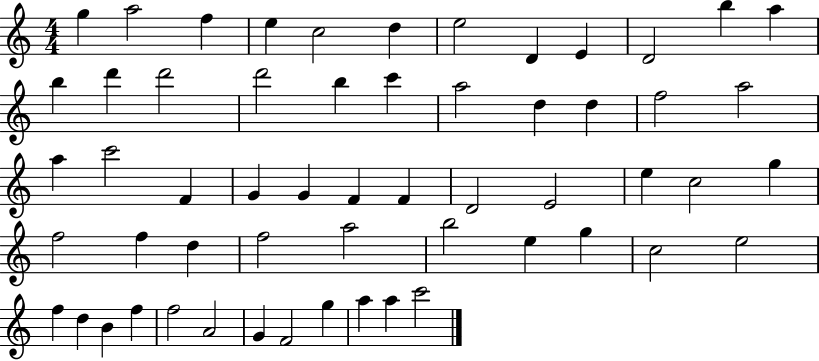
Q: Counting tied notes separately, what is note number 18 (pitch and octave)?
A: C6